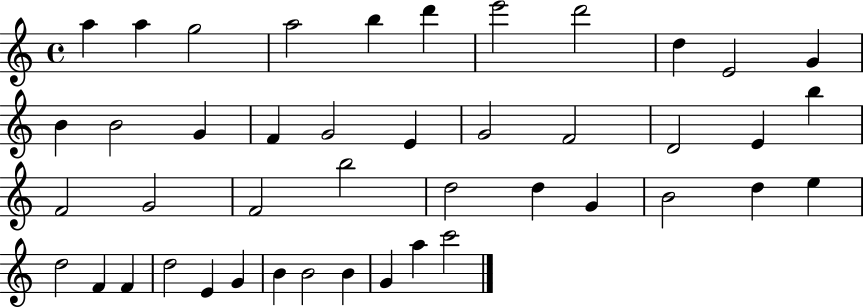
A5/q A5/q G5/h A5/h B5/q D6/q E6/h D6/h D5/q E4/h G4/q B4/q B4/h G4/q F4/q G4/h E4/q G4/h F4/h D4/h E4/q B5/q F4/h G4/h F4/h B5/h D5/h D5/q G4/q B4/h D5/q E5/q D5/h F4/q F4/q D5/h E4/q G4/q B4/q B4/h B4/q G4/q A5/q C6/h